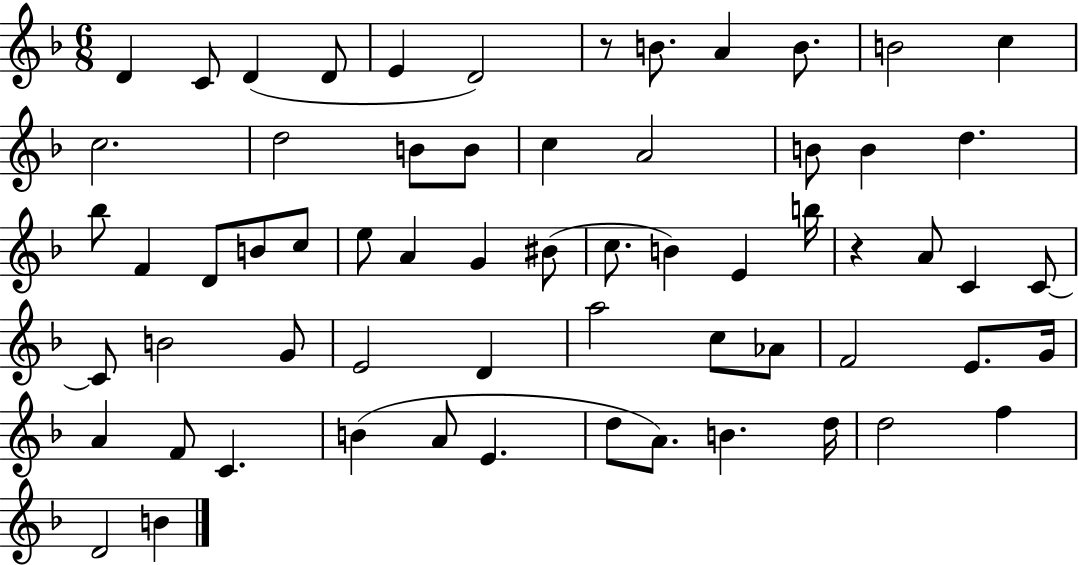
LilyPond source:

{
  \clef treble
  \numericTimeSignature
  \time 6/8
  \key f \major
  d'4 c'8 d'4( d'8 | e'4 d'2) | r8 b'8. a'4 b'8. | b'2 c''4 | \break c''2. | d''2 b'8 b'8 | c''4 a'2 | b'8 b'4 d''4. | \break bes''8 f'4 d'8 b'8 c''8 | e''8 a'4 g'4 bis'8( | c''8. b'4) e'4 b''16 | r4 a'8 c'4 c'8~ | \break c'8 b'2 g'8 | e'2 d'4 | a''2 c''8 aes'8 | f'2 e'8. g'16 | \break a'4 f'8 c'4. | b'4( a'8 e'4. | d''8 a'8.) b'4. d''16 | d''2 f''4 | \break d'2 b'4 | \bar "|."
}